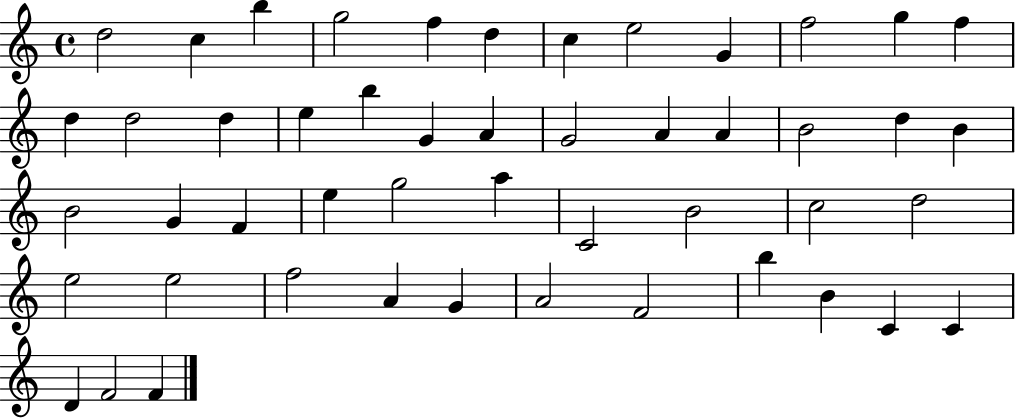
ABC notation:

X:1
T:
M:C
L:1/8
K:C
d4 c2 b2 | g4 f2 d2 | c2 e4 G2 | f4 g2 f2 |
d2 d4 d2 | e2 b2 G2 A2 | G4 A2 A2 | B4 d2 B2 |
B4 G2 F2 | e2 g4 a2 | C4 B4 | c4 d4 |
e4 e4 | f4 A2 G2 | A4 F4 | b2 B2 C2 C2 |
D2 F4 F2 |]